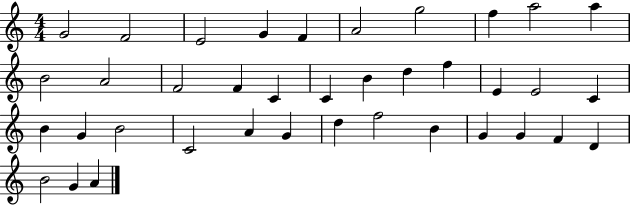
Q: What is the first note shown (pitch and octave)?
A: G4